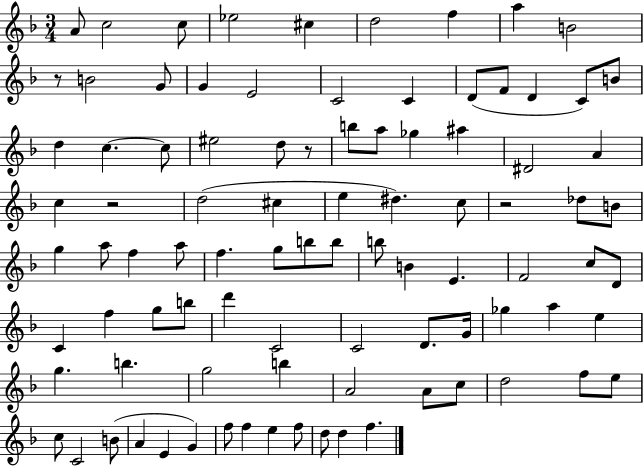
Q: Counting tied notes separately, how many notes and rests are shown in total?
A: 92